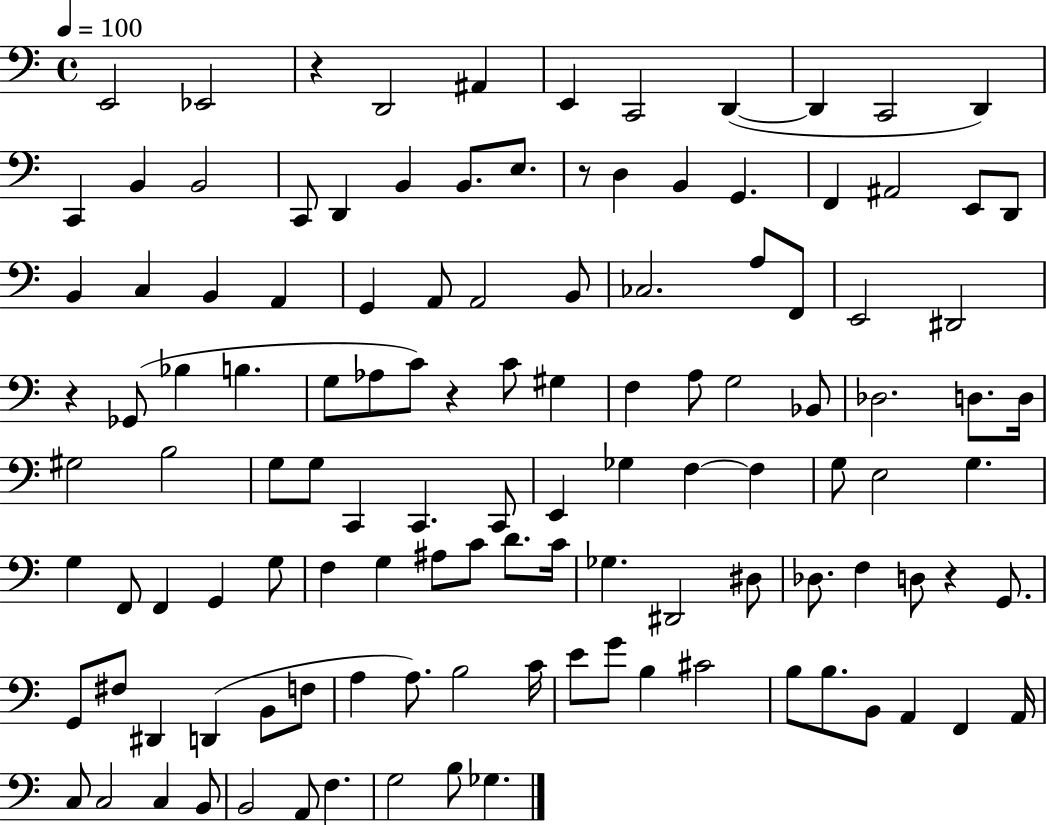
{
  \clef bass
  \time 4/4
  \defaultTimeSignature
  \key c \major
  \tempo 4 = 100
  e,2 ees,2 | r4 d,2 ais,4 | e,4 c,2 d,4~( | d,4 c,2 d,4) | \break c,4 b,4 b,2 | c,8 d,4 b,4 b,8. e8. | r8 d4 b,4 g,4. | f,4 ais,2 e,8 d,8 | \break b,4 c4 b,4 a,4 | g,4 a,8 a,2 b,8 | ces2. a8 f,8 | e,2 dis,2 | \break r4 ges,8( bes4 b4. | g8 aes8 c'8) r4 c'8 gis4 | f4 a8 g2 bes,8 | des2. d8. d16 | \break gis2 b2 | g8 g8 c,4 c,4. c,8 | e,4 ges4 f4~ f4 | g8 e2 g4. | \break g4 f,8 f,4 g,4 g8 | f4 g4 ais8 c'8 d'8. c'16 | ges4. dis,2 dis8 | des8. f4 d8 r4 g,8. | \break g,8 fis8 dis,4 d,4( b,8 f8 | a4 a8.) b2 c'16 | e'8 g'8 b4 cis'2 | b8 b8. b,8 a,4 f,4 a,16 | \break c8 c2 c4 b,8 | b,2 a,8 f4. | g2 b8 ges4. | \bar "|."
}